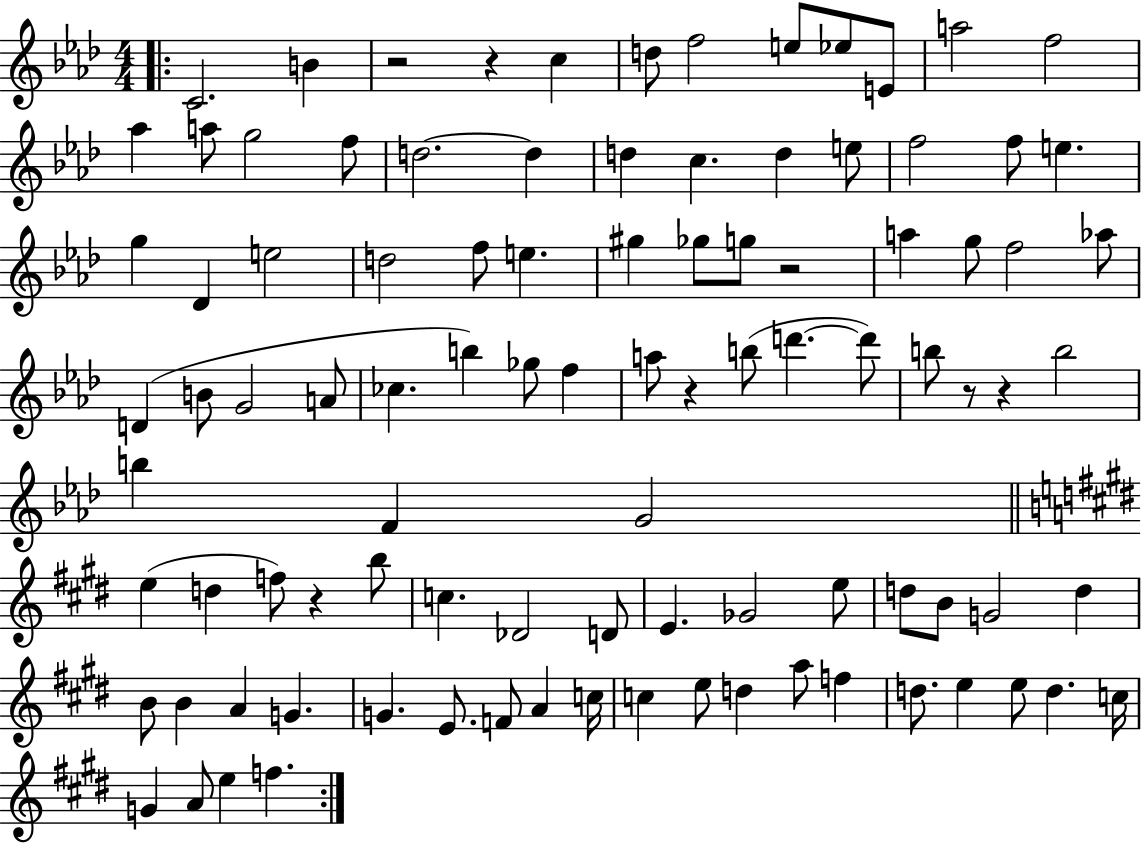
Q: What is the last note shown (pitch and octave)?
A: F5